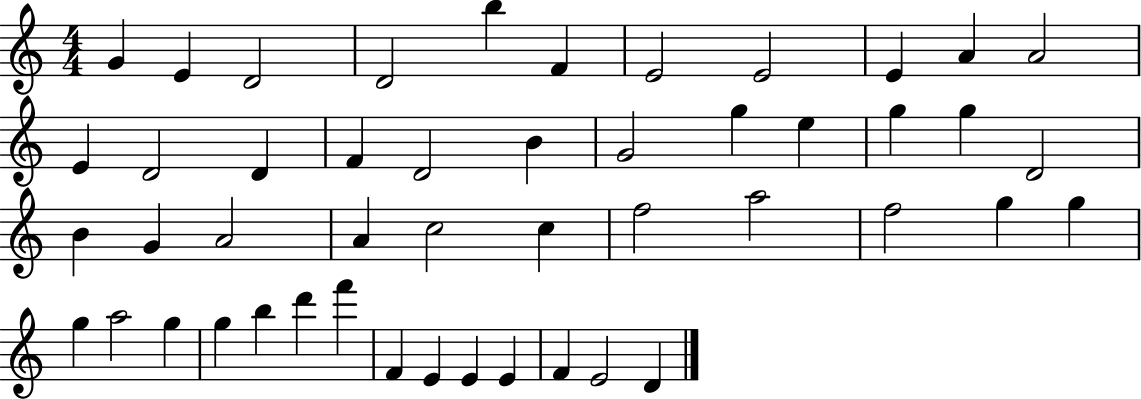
G4/q E4/q D4/h D4/h B5/q F4/q E4/h E4/h E4/q A4/q A4/h E4/q D4/h D4/q F4/q D4/h B4/q G4/h G5/q E5/q G5/q G5/q D4/h B4/q G4/q A4/h A4/q C5/h C5/q F5/h A5/h F5/h G5/q G5/q G5/q A5/h G5/q G5/q B5/q D6/q F6/q F4/q E4/q E4/q E4/q F4/q E4/h D4/q